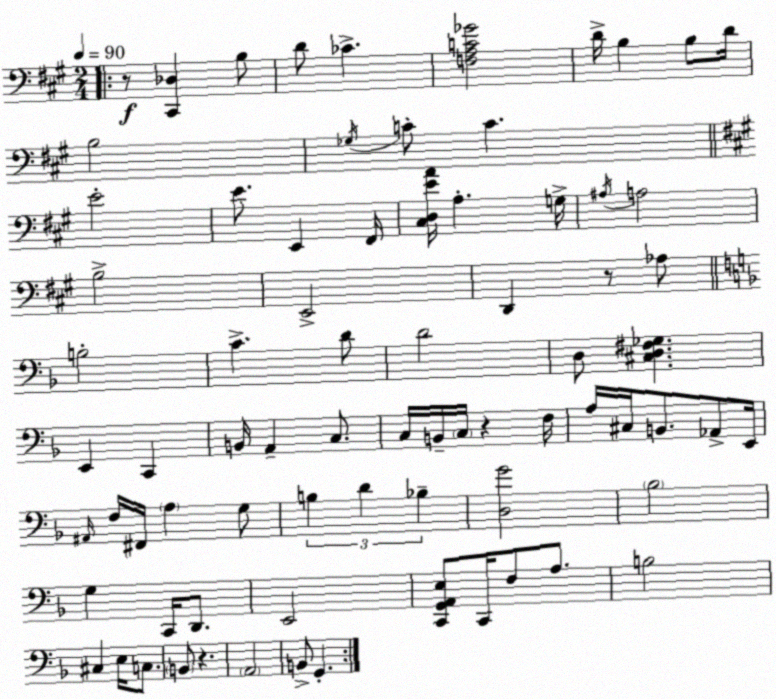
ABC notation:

X:1
T:
M:2/4
L:1/8
Q:1/4=90
K:A clef=bass
|: !f!z [C,,_D,]2 B, | D !accent!_C3 | [=F,A,=C_G]4 | !accent!D/2 B,2 B, D/2 |
B,4 | {/_G,/2} .=C =C3 ||
K:A clef=bass
.E4 | E3/2 E,,2 F,,/2 | [C,D,EA]/2 .A,3 !accent!=G,/2 | {/^A,/2} =A,4 |
!accent!B,4 | !accent!E,,4 | D,,2 z _A, ||
K:F clef=bass
.=B,4 | !accent!C3 D | D4 | D, [^C,D,^F,_G,]3 |
E,,2 C,,2 | =B,,/2 !tenuto!A,,2 C,3/2 | C,/2 !tenuto!=B,,/2 C,/2 z2 F,/2 | A,/2 ^C,/2 =B,,3/2 !accent!_A,, E,,/2 |
{^A,,/2} F,/2 ^F,,/2 =A,2 G, | (3=B,2 D2 !tenuto!_B,2 | [D,G]4 | B,4 |
G,2 C,,/2 D,,3/2 | E,,4 | [C,,G,,A,,E,] C,,/2 F, A,3/2 | =B,4 |
^C,2 E,/2 =C,3/2 | =B,, z3 | A,,4 | !accent!=B,, .G,,3 :|